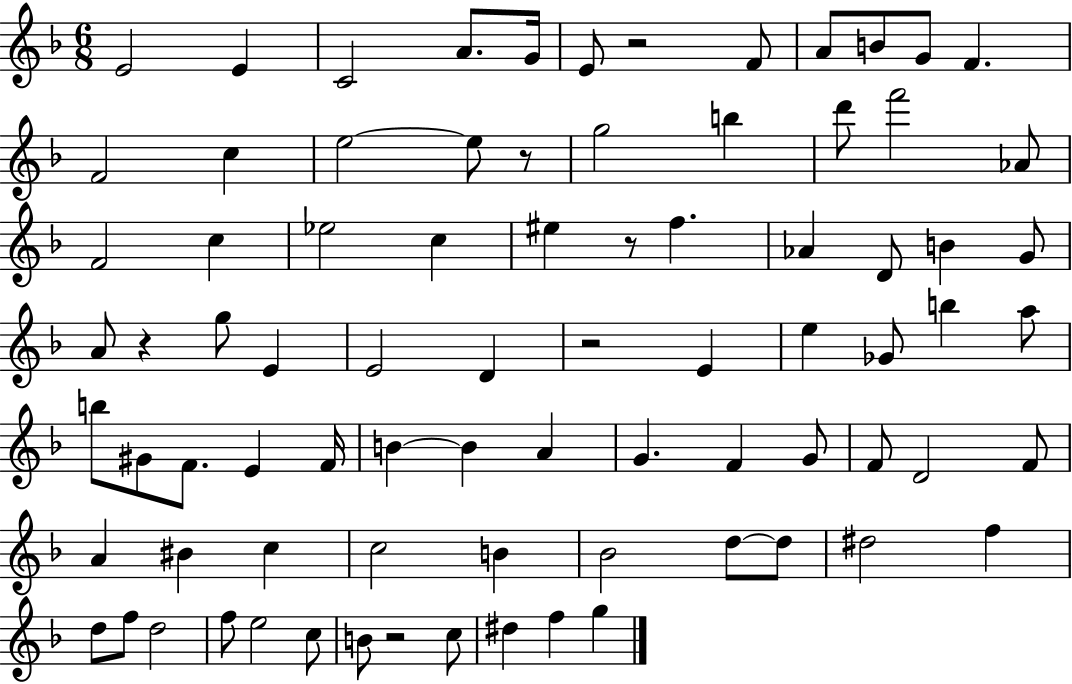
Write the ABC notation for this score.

X:1
T:
M:6/8
L:1/8
K:F
E4 E2 | C4 A3/2 G/2 | E z4 F | A =B G F3 |
F4 c2 | e4- e z | g4 =b2 | d' f'4 _A |
F4 c2 | _e4 c2 | ^e2 z f3 | _A2 D =B2 G |
A z2 g E2 | E4 D2 | z4 E2 | e2 _G =b2 a |
=b ^G F3/2 E2 F/2 | =B2- =B2 A2 | G3 F2 G | F D4 F |
A2 ^B2 c2 | c4 =B2 | B4 d- d | ^d4 f2 |
d f d4 | f e4 c | =B z4 c | ^d2 f2 g2 |]